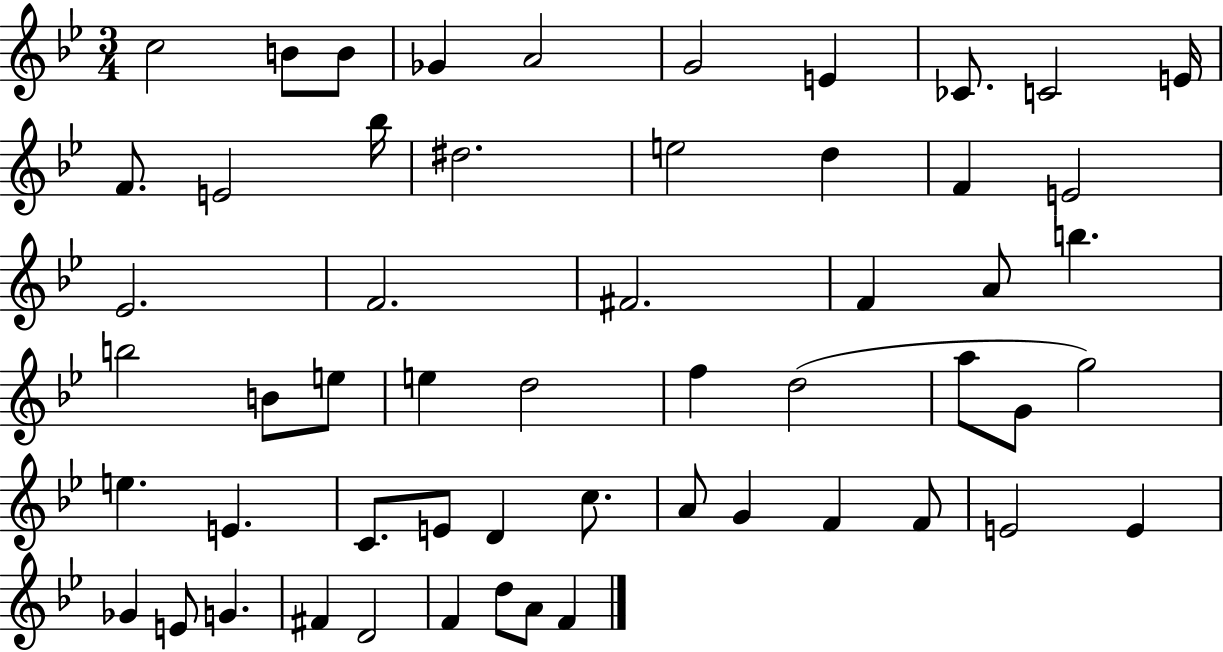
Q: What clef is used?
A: treble